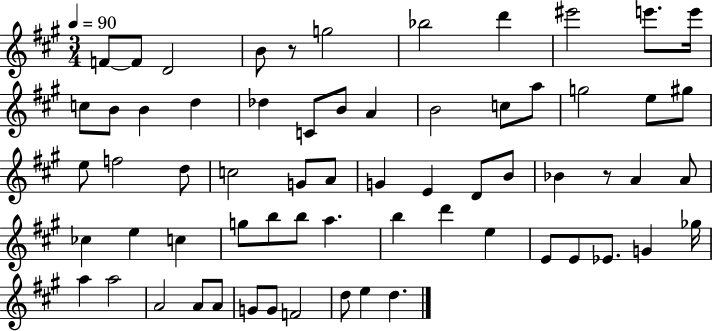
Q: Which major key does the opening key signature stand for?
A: A major